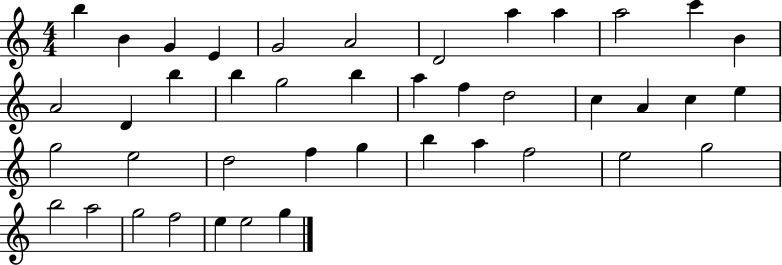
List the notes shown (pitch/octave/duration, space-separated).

B5/q B4/q G4/q E4/q G4/h A4/h D4/h A5/q A5/q A5/h C6/q B4/q A4/h D4/q B5/q B5/q G5/h B5/q A5/q F5/q D5/h C5/q A4/q C5/q E5/q G5/h E5/h D5/h F5/q G5/q B5/q A5/q F5/h E5/h G5/h B5/h A5/h G5/h F5/h E5/q E5/h G5/q